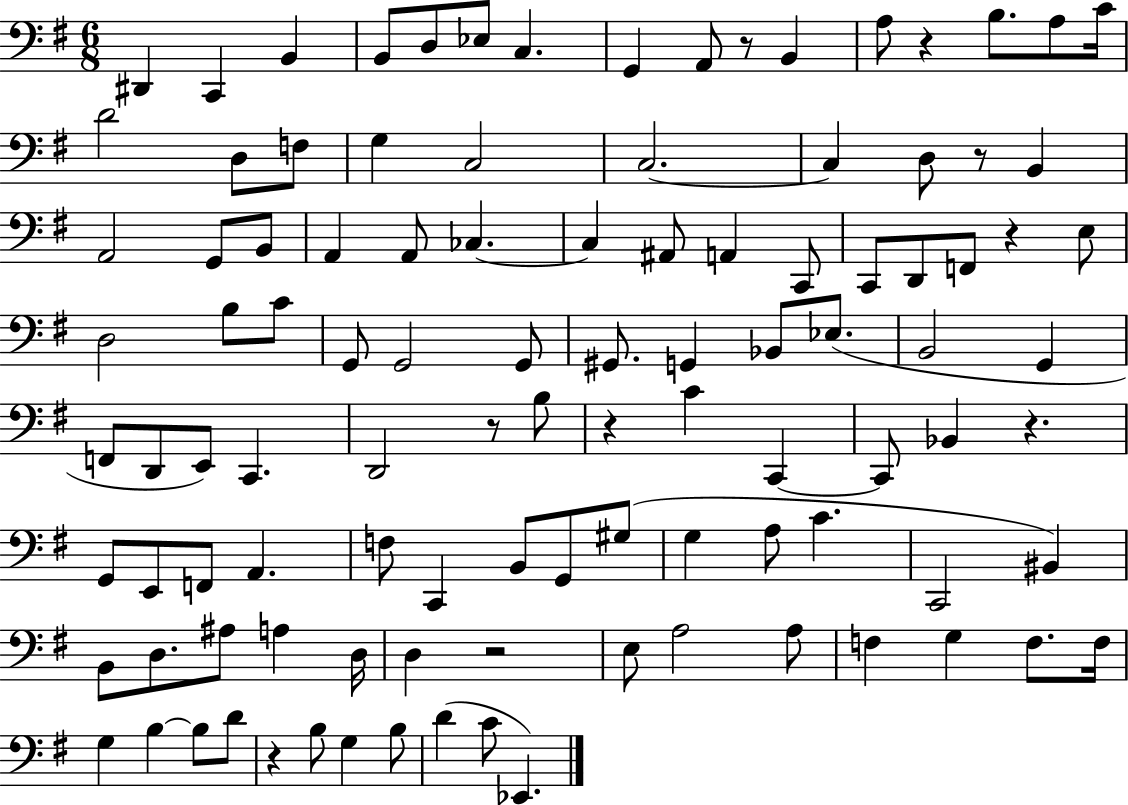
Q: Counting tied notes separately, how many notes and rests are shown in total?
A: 105